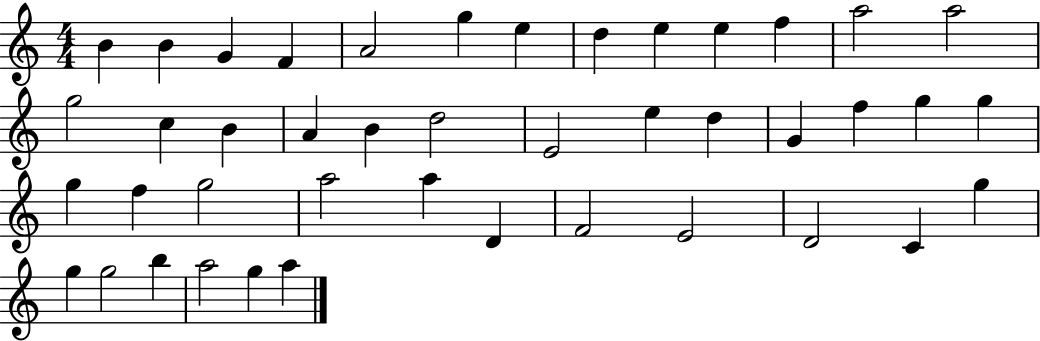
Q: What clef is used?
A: treble